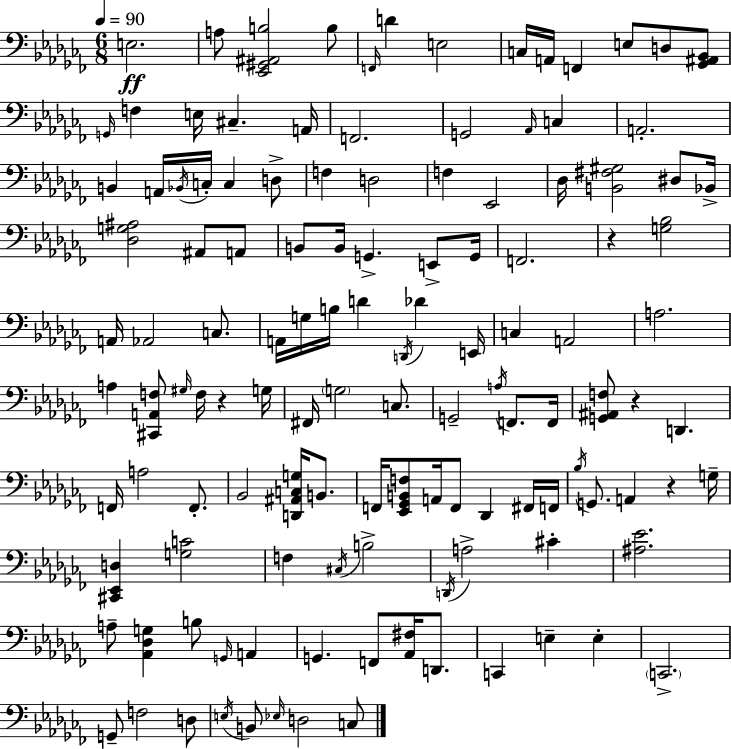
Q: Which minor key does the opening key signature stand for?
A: Ab minor